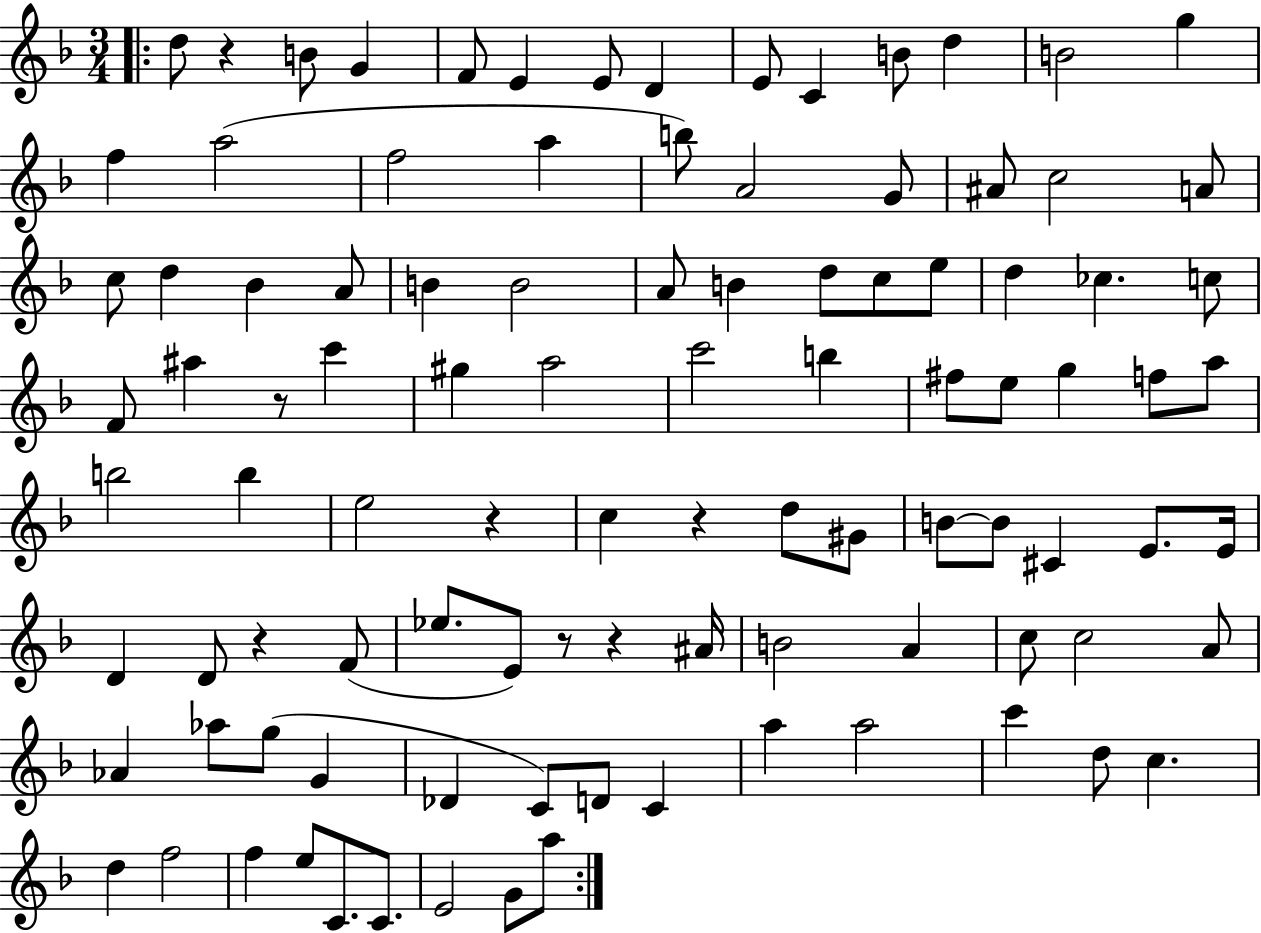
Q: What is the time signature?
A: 3/4